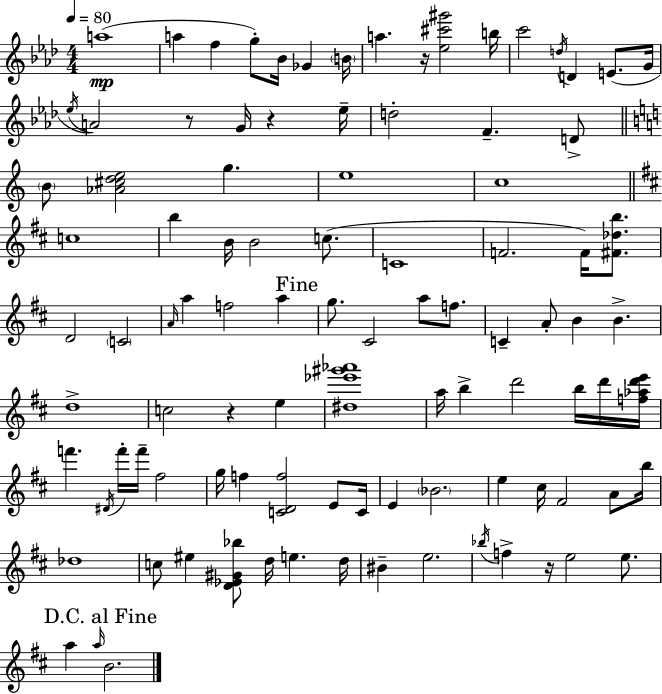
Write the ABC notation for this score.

X:1
T:
M:4/4
L:1/8
Q:1/4=80
K:Fm
(!mp!=a8 | =a2 f2 .g) B/2 _G2 =B/2 | =a3 z/2 [e^c'^g']4 =b/2 | c'4 {/=d/2} =D2 (=E3/2 G/2 |
{/e/2} =A4) z G/2 z2 !tenuto!e/2 | .=d4 !tenuto!F3 !accent!=D ||
K:Am
B [_A^cde]4 g3 | e8 | c8 ||
K:Bm
=c8 | b2 B/2 B4 (=c3/2 | =C8 | =F6 =F/2) [^F_db]3/2 |
D4 =C4 | {A/2} a2 =f4 a2 "^Fine"| g3/2 C4 a =f3/2 | !tenuto!=C2 .A B2 !accent!B3 |
!accent!d8 | =c4 z2 e2 | [^d_e'^g'_a']8 | a/2 !accent!b2 d'4 b/2 d'/2 [=f_ad'e']/2 |
=f'3 {/^D/2} .=f'/2 !tenuto!=f'/2 ^f4 | g/2 =f2 [=CD=f]4 E =C/2 | E2 _B6 | e2 c/2 F4 A b/2 |
_d8 | =c ^e2 [D_E^G_b] d/2 =e3 d/2 | !tenuto!^B2 e6 | {/_b/2} !accent!=f2 z/2 e4 e3/2 |
a2 {a/2} B6 "^D.C. al Fine"|]